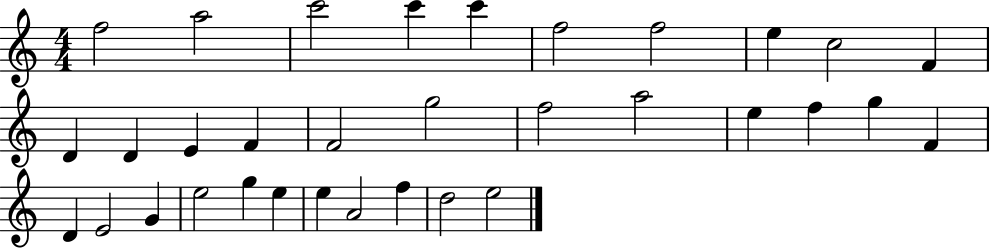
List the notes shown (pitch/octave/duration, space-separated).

F5/h A5/h C6/h C6/q C6/q F5/h F5/h E5/q C5/h F4/q D4/q D4/q E4/q F4/q F4/h G5/h F5/h A5/h E5/q F5/q G5/q F4/q D4/q E4/h G4/q E5/h G5/q E5/q E5/q A4/h F5/q D5/h E5/h